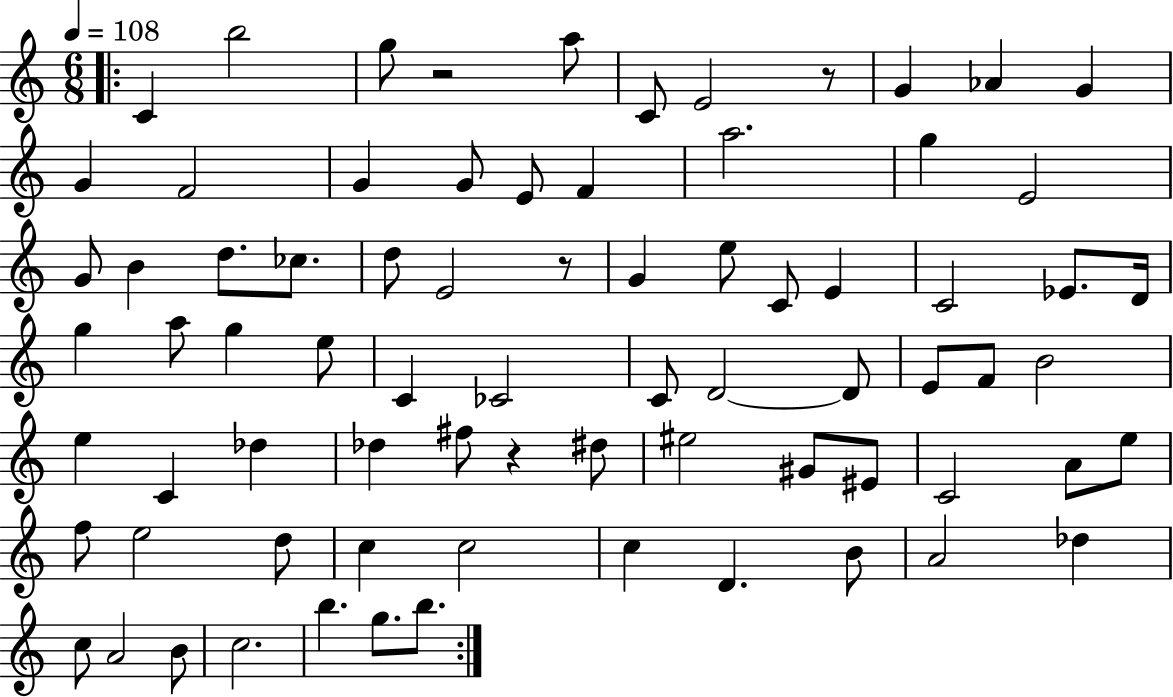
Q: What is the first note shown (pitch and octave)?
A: C4